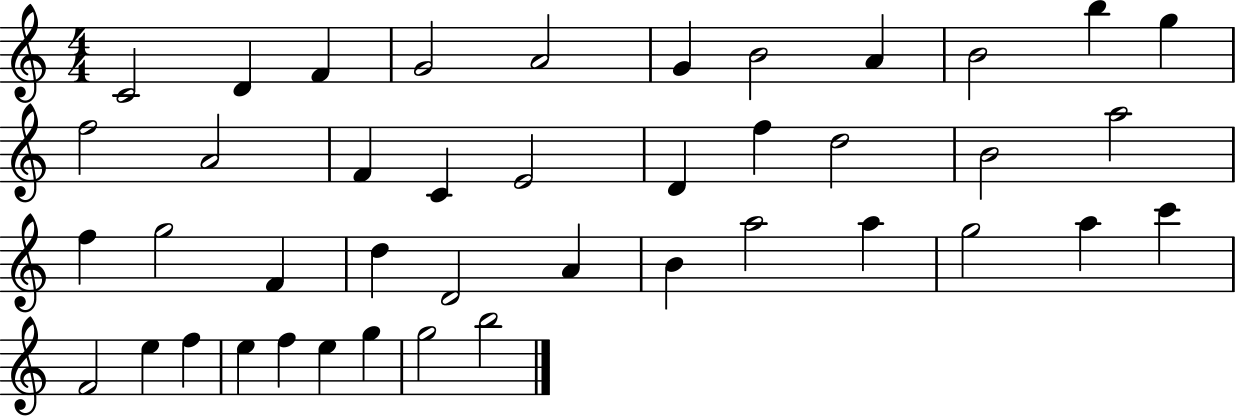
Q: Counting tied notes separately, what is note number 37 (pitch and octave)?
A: E5